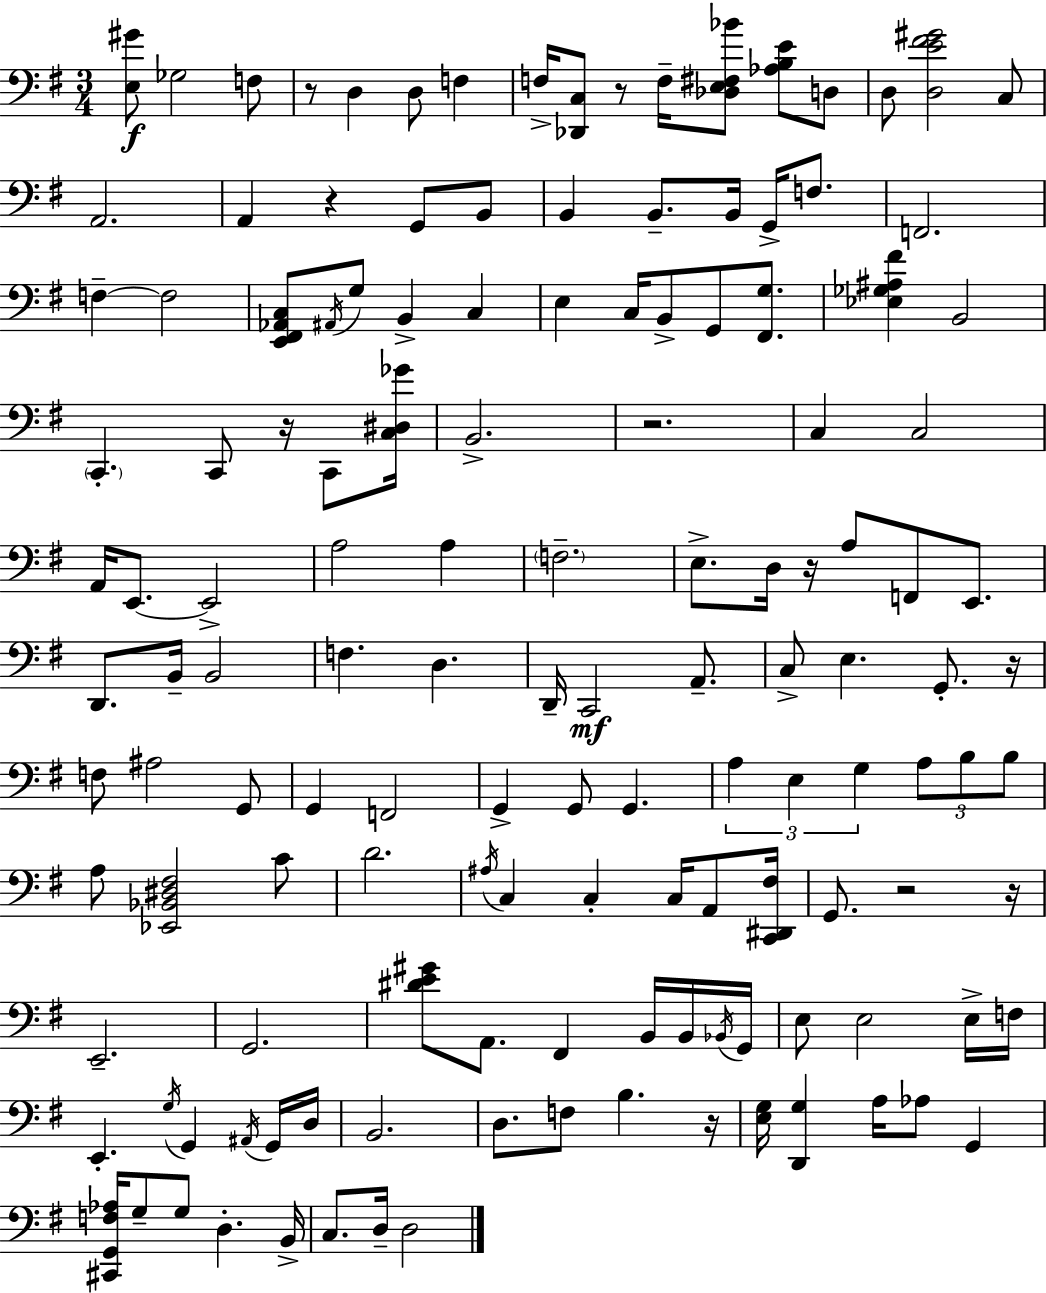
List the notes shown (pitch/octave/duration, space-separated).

[E3,G#4]/e Gb3/h F3/e R/e D3/q D3/e F3/q F3/s [Db2,C3]/e R/e F3/s [Db3,E3,F#3,Bb4]/e [Ab3,B3,E4]/e D3/e D3/e [D3,E4,F#4,G#4]/h C3/e A2/h. A2/q R/q G2/e B2/e B2/q B2/e. B2/s G2/s F3/e. F2/h. F3/q F3/h [E2,F#2,Ab2,C3]/e {A#2/s} G3/e B2/q C3/q E3/q C3/s B2/e G2/e [F#2,G3]/e. [Eb3,Gb3,A#3,F#4]/q B2/h C2/q. C2/e R/s C2/e [C3,D#3,Gb4]/s B2/h. R/h. C3/q C3/h A2/s E2/e. E2/h A3/h A3/q F3/h. E3/e. D3/s R/s A3/e F2/e E2/e. D2/e. B2/s B2/h F3/q. D3/q. D2/s C2/h A2/e. C3/e E3/q. G2/e. R/s F3/e A#3/h G2/e G2/q F2/h G2/q G2/e G2/q. 3(A3/q E3/q G3/q) 3(A3/e B3/e B3/e) A3/e [Eb2,Bb2,D#3,F#3]/h C4/e D4/h. {A#3/s} C3/q C3/q C3/s A2/e [C2,D#2,F#3]/s G2/e. R/h R/s E2/h. G2/h. [D#4,E4,G#4]/e A2/e. F#2/q B2/s B2/s {Bb2/s} G2/s E3/e E3/h E3/s F3/s E2/q. {G3/s} G2/q {A#2/s} G2/s D3/s B2/h. D3/e. F3/e B3/q. R/s [E3,G3]/s [D2,G3]/q A3/s Ab3/e G2/q [C#2,G2,F3,Ab3]/s G3/e G3/e D3/q. B2/s C3/e. D3/s D3/h